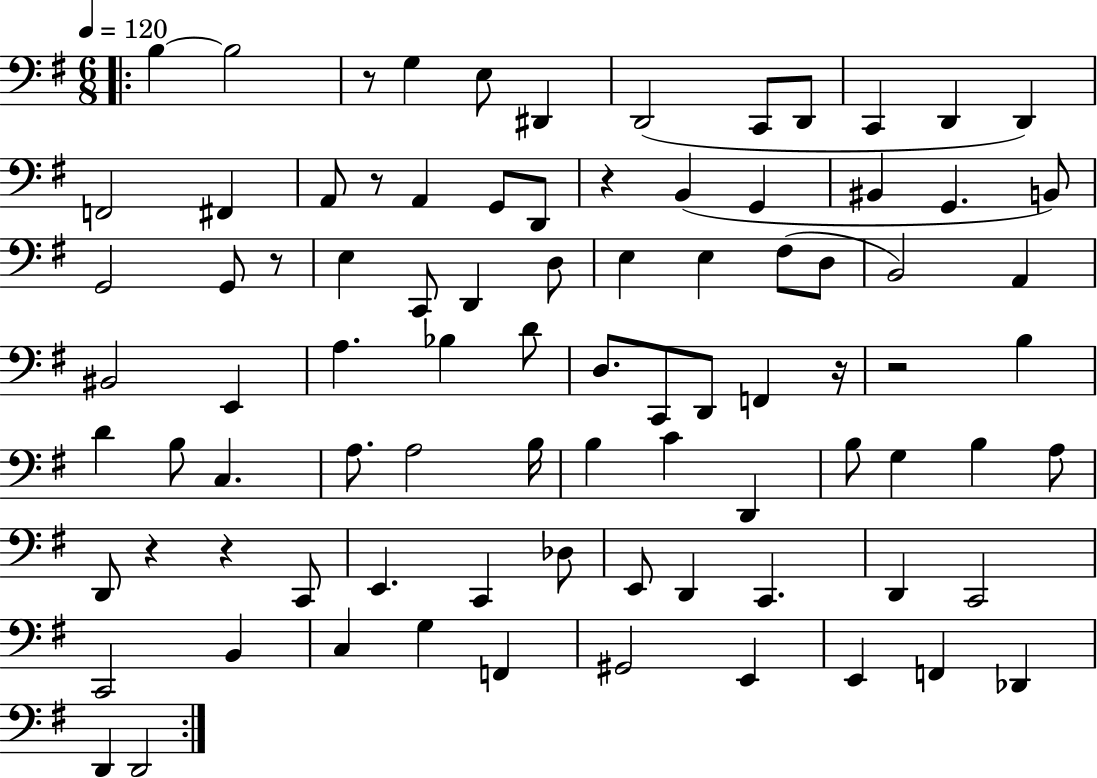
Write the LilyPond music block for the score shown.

{
  \clef bass
  \numericTimeSignature
  \time 6/8
  \key g \major
  \tempo 4 = 120
  \repeat volta 2 { \bar ".|:" b4~ b2 | r8 g4 e8 dis,4 | d,2( c,8 d,8 | c,4 d,4 d,4) | \break f,2 fis,4 | a,8 r8 a,4 g,8 d,8 | r4 b,4( g,4 | bis,4 g,4. b,8) | \break g,2 g,8 r8 | e4 c,8 d,4 d8 | e4 e4 fis8( d8 | b,2) a,4 | \break bis,2 e,4 | a4. bes4 d'8 | d8. c,8 d,8 f,4 r16 | r2 b4 | \break d'4 b8 c4. | a8. a2 b16 | b4 c'4 d,4 | b8 g4 b4 a8 | \break d,8 r4 r4 c,8 | e,4. c,4 des8 | e,8 d,4 c,4. | d,4 c,2 | \break c,2 b,4 | c4 g4 f,4 | gis,2 e,4 | e,4 f,4 des,4 | \break d,4 d,2 | }
}